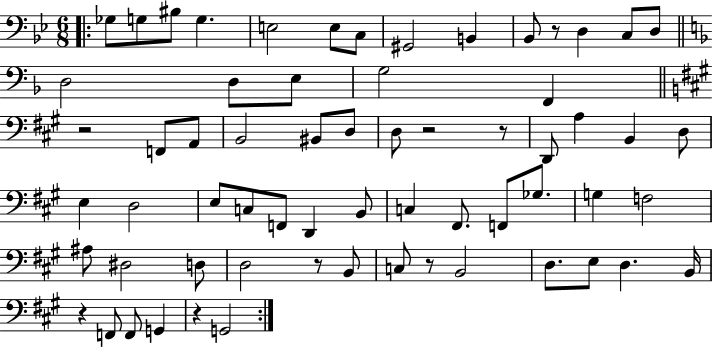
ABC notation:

X:1
T:
M:6/8
L:1/8
K:Bb clef=bass
|: _G, =G, ^B, =G,3 | =E,4 =E, C, | ^G,,4 =B,,2 | B,, z D,2 C, D, ||
K:Dm clef=bass
D,4 D, E, | G,4 F,,2 ||
K:A clef=bass
z4 =F,, A,, | B,,4 ^B,, D, | D, z4 z | D,, A,2 B,,2 D, |
E,2 D,4 | E, =C, =F,, D,,2 B,, | =C,2 F,,3/2 =F,, _G,3/2 | =G,2 =F,4 |
^A, ^D,4 =D, | D,4 z B,, | =C, z B,,4 | D,3/2 E, D,3 B,,/2 |
z2 =F,, =F,, =G,,2 | z2 =G,,4 :|